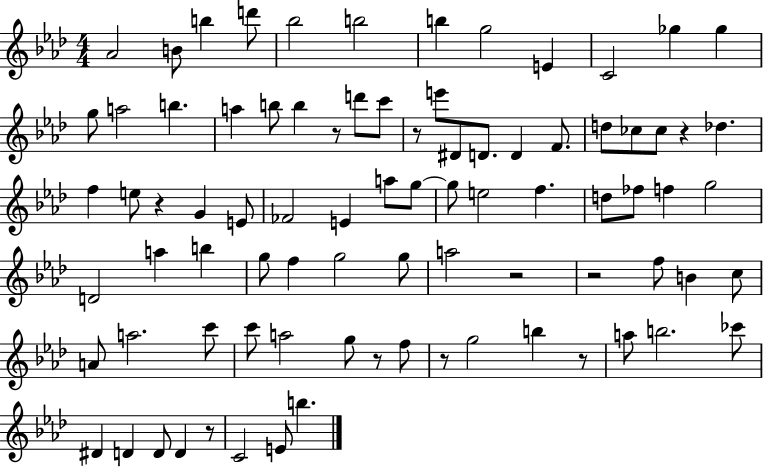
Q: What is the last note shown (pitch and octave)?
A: B5